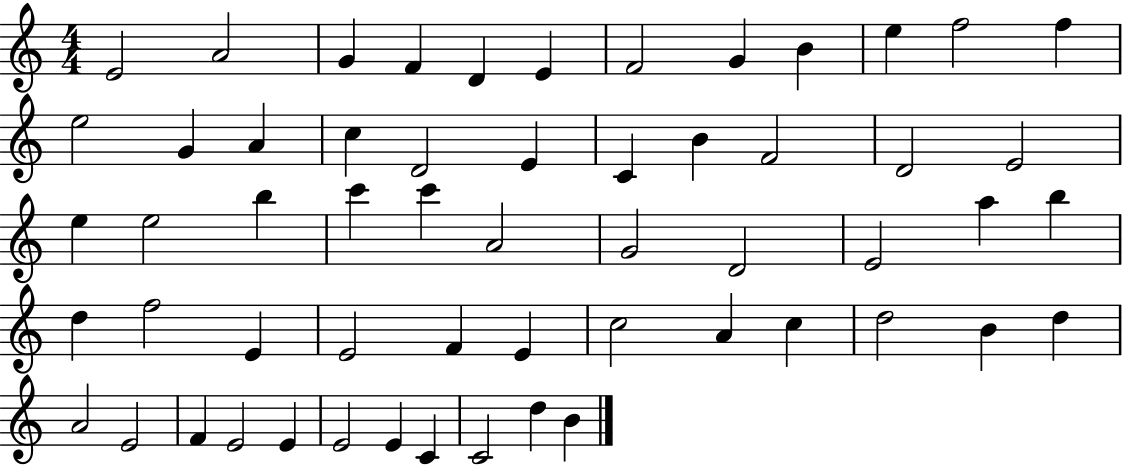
X:1
T:
M:4/4
L:1/8
K:C
E4 A4 | G2 F2 D2 E2 | F4 G2 B2 | e2 f4 f2 |
e4 G2 A2 | c2 D4 E2 | C2 B2 F4 | D4 E4 |
e2 e4 b2 | c'2 c'2 A4 | G4 D4 | E4 a2 b2 |
d2 f4 E2 | E4 F2 E2 | c4 A2 c2 | d4 B2 d2 |
A4 E4 | F2 E4 E2 | E4 E2 C2 | C4 d2 B2 |]